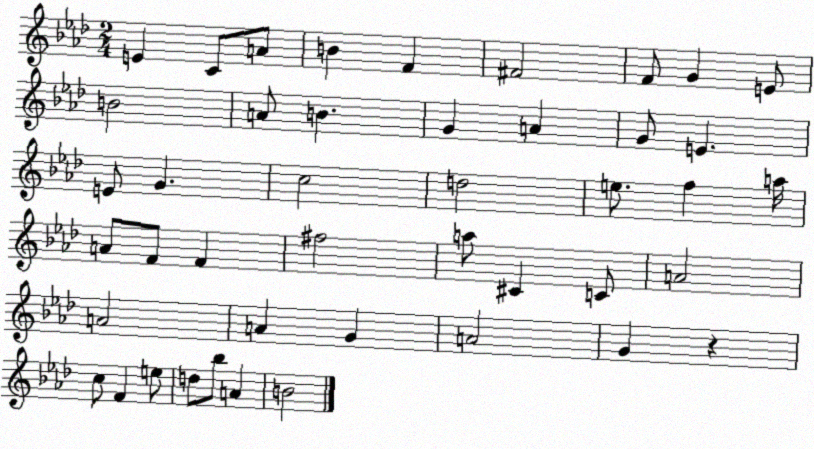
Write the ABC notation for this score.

X:1
T:
M:2/4
L:1/8
K:Ab
=E2 C =A | =B2 F2 | ^F4 | F G2 =E |
=B4 | =A =B3 | G2 =A2 | G =E3 |
=E G3 | c4 | =d4 | =e3/2 f2 =a/2 |
=A F F2 | ^f4 | =a ^C2 =C | =A4 |
=A4 | =A2 G2 | =A4 | G2 z2 |
c F2 =e | =d b =A2 | =B4 |]